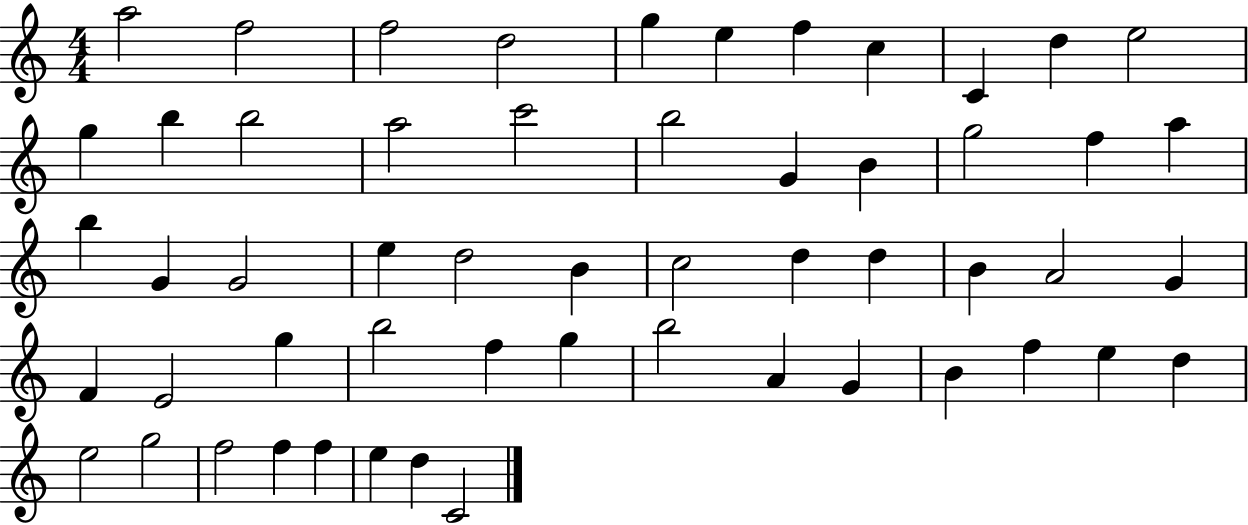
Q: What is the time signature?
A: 4/4